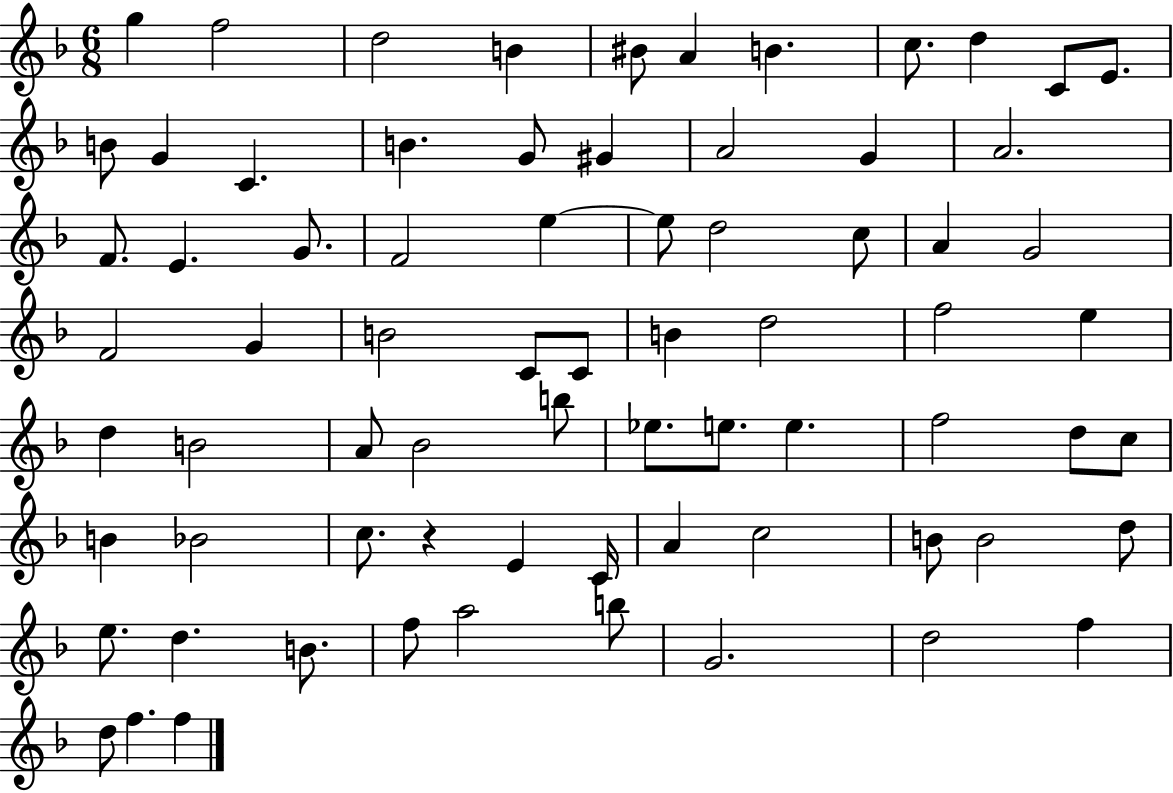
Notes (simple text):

G5/q F5/h D5/h B4/q B#4/e A4/q B4/q. C5/e. D5/q C4/e E4/e. B4/e G4/q C4/q. B4/q. G4/e G#4/q A4/h G4/q A4/h. F4/e. E4/q. G4/e. F4/h E5/q E5/e D5/h C5/e A4/q G4/h F4/h G4/q B4/h C4/e C4/e B4/q D5/h F5/h E5/q D5/q B4/h A4/e Bb4/h B5/e Eb5/e. E5/e. E5/q. F5/h D5/e C5/e B4/q Bb4/h C5/e. R/q E4/q C4/s A4/q C5/h B4/e B4/h D5/e E5/e. D5/q. B4/e. F5/e A5/h B5/e G4/h. D5/h F5/q D5/e F5/q. F5/q